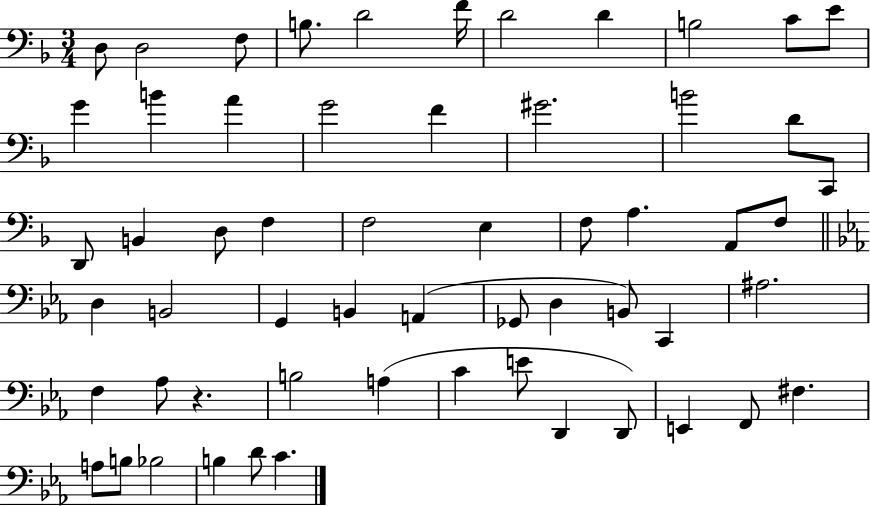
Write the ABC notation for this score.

X:1
T:
M:3/4
L:1/8
K:F clef=bass
D, D,4 F, | =B,3/2 D4 F/2 | D4 D2 | =B,4 C E |
G2 =B2 A2 | G4 F2 | ^G6 | =B4 D C,, |
D,, =B,,2 D, F,2 | F,4 E,2 | F, A,3 A,, F, ||
K:Cm clef=bass
D,2 =B,,4 | G,,2 =B,,2 (=A,,2 | _G,, D,2 =B,,) C,,2 | ^A,6 |
F,2 A, z3 | =B,4 (=A,2 | C2 =E D,,2 D,,) | =E,,2 F,, ^F,3 |
=A, =B, _B,4 | =B,2 D C3 |]